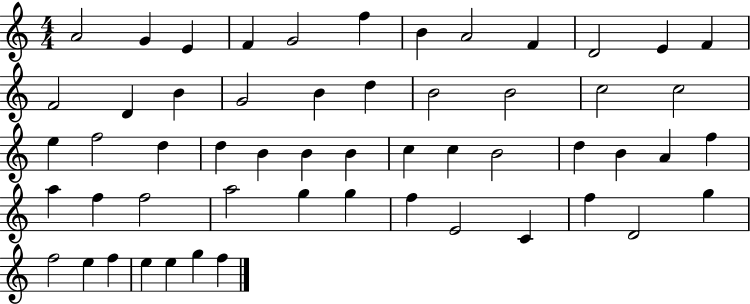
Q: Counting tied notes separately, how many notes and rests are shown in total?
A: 55